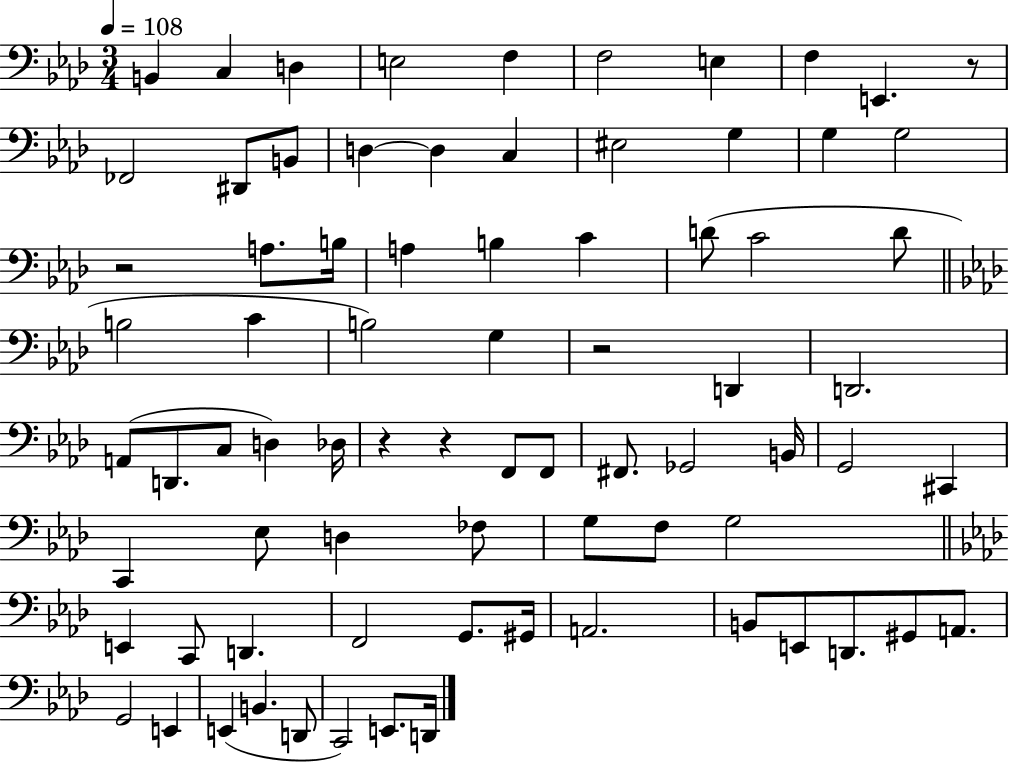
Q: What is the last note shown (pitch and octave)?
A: D2